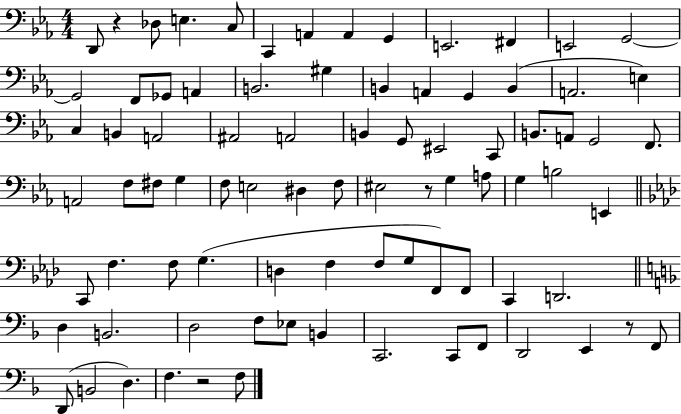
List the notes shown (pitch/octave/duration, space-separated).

D2/e R/q Db3/e E3/q. C3/e C2/q A2/q A2/q G2/q E2/h. F#2/q E2/h G2/h G2/h F2/e Gb2/e A2/q B2/h. G#3/q B2/q A2/q G2/q B2/q A2/h. E3/q C3/q B2/q A2/h A#2/h A2/h B2/q G2/e E#2/h C2/e B2/e. A2/e G2/h F2/e. A2/h F3/e F#3/e G3/q F3/e E3/h D#3/q F3/e E#3/h R/e G3/q A3/e G3/q B3/h E2/q C2/e F3/q. F3/e G3/q. D3/q F3/q F3/e G3/e F2/e F2/e C2/q D2/h. D3/q B2/h. D3/h F3/e Eb3/e B2/q C2/h. C2/e F2/e D2/h E2/q R/e F2/e D2/e B2/h D3/q. F3/q. R/h F3/e